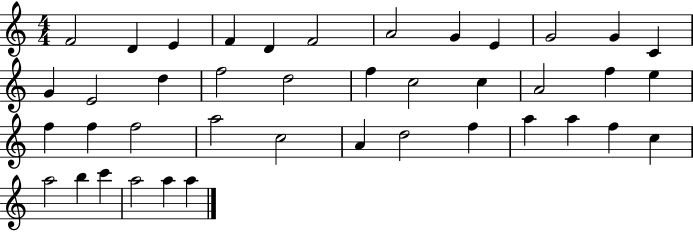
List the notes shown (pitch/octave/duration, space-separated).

F4/h D4/q E4/q F4/q D4/q F4/h A4/h G4/q E4/q G4/h G4/q C4/q G4/q E4/h D5/q F5/h D5/h F5/q C5/h C5/q A4/h F5/q E5/q F5/q F5/q F5/h A5/h C5/h A4/q D5/h F5/q A5/q A5/q F5/q C5/q A5/h B5/q C6/q A5/h A5/q A5/q